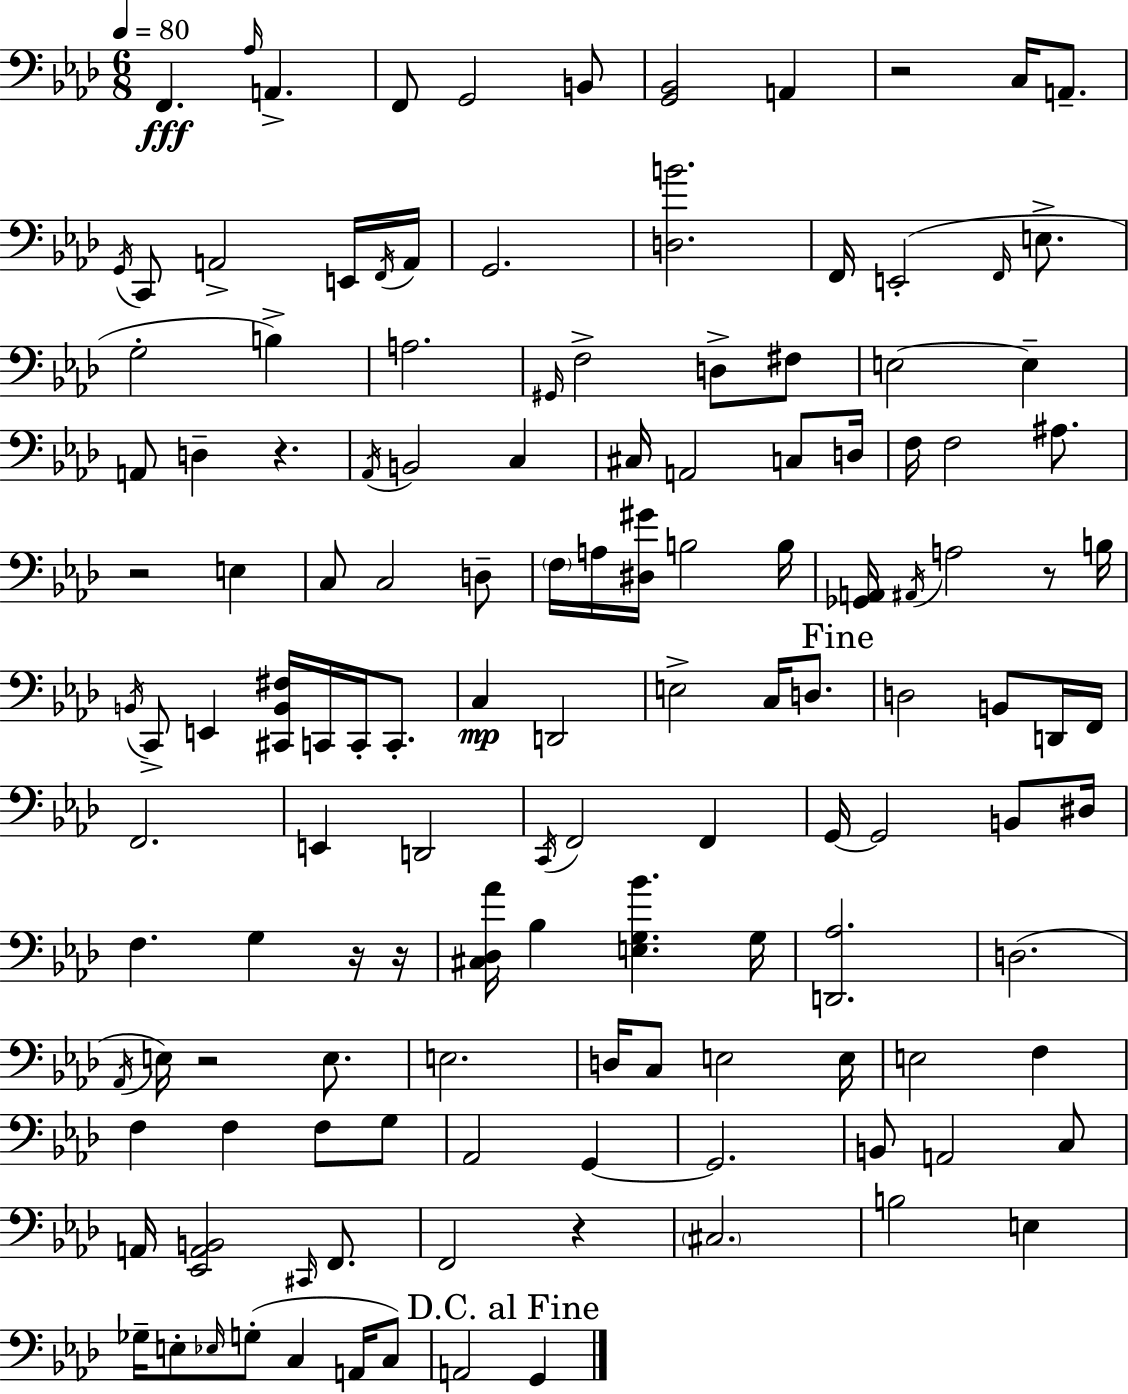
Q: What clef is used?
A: bass